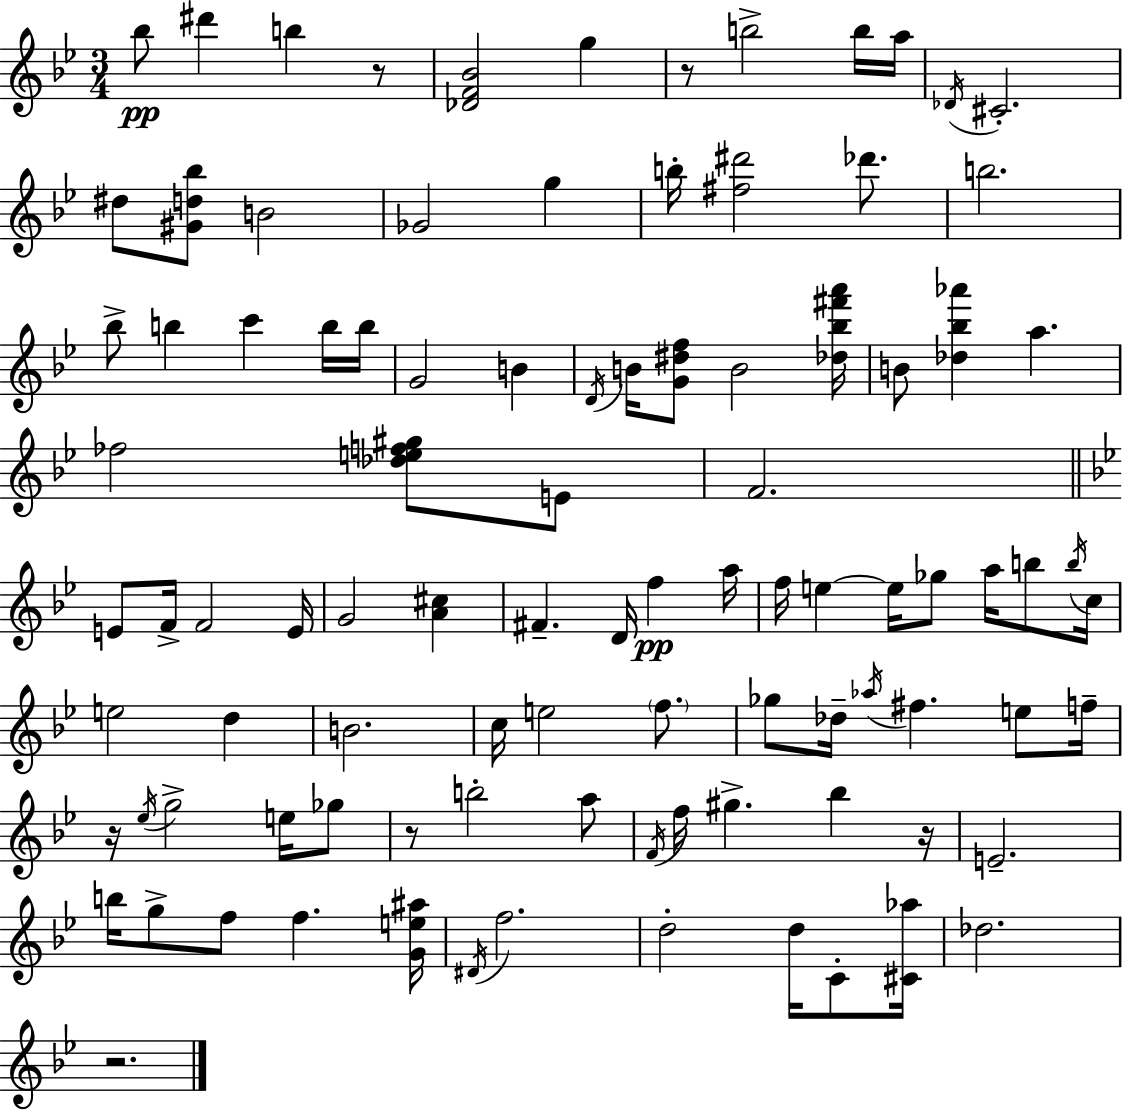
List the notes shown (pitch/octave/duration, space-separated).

Bb5/e D#6/q B5/q R/e [Db4,F4,Bb4]/h G5/q R/e B5/h B5/s A5/s {Db4/s} C#4/h. D#5/e [G#4,D5,Bb5]/e B4/h Gb4/h G5/q B5/s [F#5,D#6]/h Db6/e. B5/h. Bb5/e B5/q C6/q B5/s B5/s G4/h B4/q {D4/s} B4/s [G4,D#5,F5]/e B4/h [Db5,Bb5,F#6,A6]/s B4/e [Db5,Bb5,Ab6]/q A5/q. Fb5/h [Db5,E5,F5,G#5]/e E4/e F4/h. E4/e F4/s F4/h E4/s G4/h [A4,C#5]/q F#4/q. D4/s F5/q A5/s F5/s E5/q E5/s Gb5/e A5/s B5/e {B5/s} C5/s E5/h D5/q B4/h. C5/s E5/h F5/e. Gb5/e Db5/s {Ab5/s} F#5/q. E5/e F5/s R/s {Eb5/s} G5/h E5/s Gb5/e R/e B5/h A5/e {F4/s} F5/s G#5/q. Bb5/q R/s E4/h. B5/s G5/e F5/e F5/q. [G4,E5,A#5]/s {D#4/s} F5/h. D5/h D5/s C4/e [C#4,Ab5]/s Db5/h. R/h.